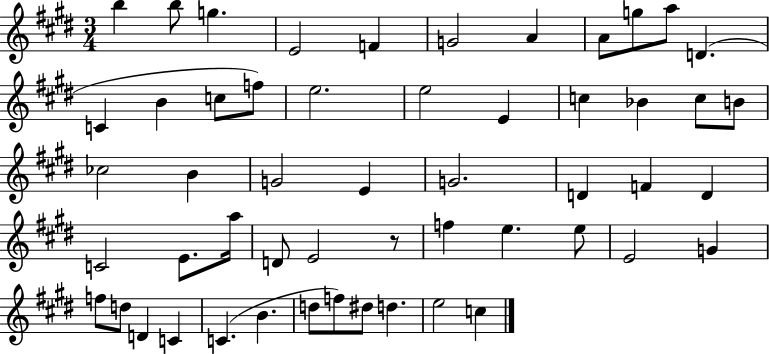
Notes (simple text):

B5/q B5/e G5/q. E4/h F4/q G4/h A4/q A4/e G5/e A5/e D4/q. C4/q B4/q C5/e F5/e E5/h. E5/h E4/q C5/q Bb4/q C5/e B4/e Cb5/h B4/q G4/h E4/q G4/h. D4/q F4/q D4/q C4/h E4/e. A5/s D4/e E4/h R/e F5/q E5/q. E5/e E4/h G4/q F5/e D5/e D4/q C4/q C4/q. B4/q. D5/e F5/e D#5/e D5/q. E5/h C5/q